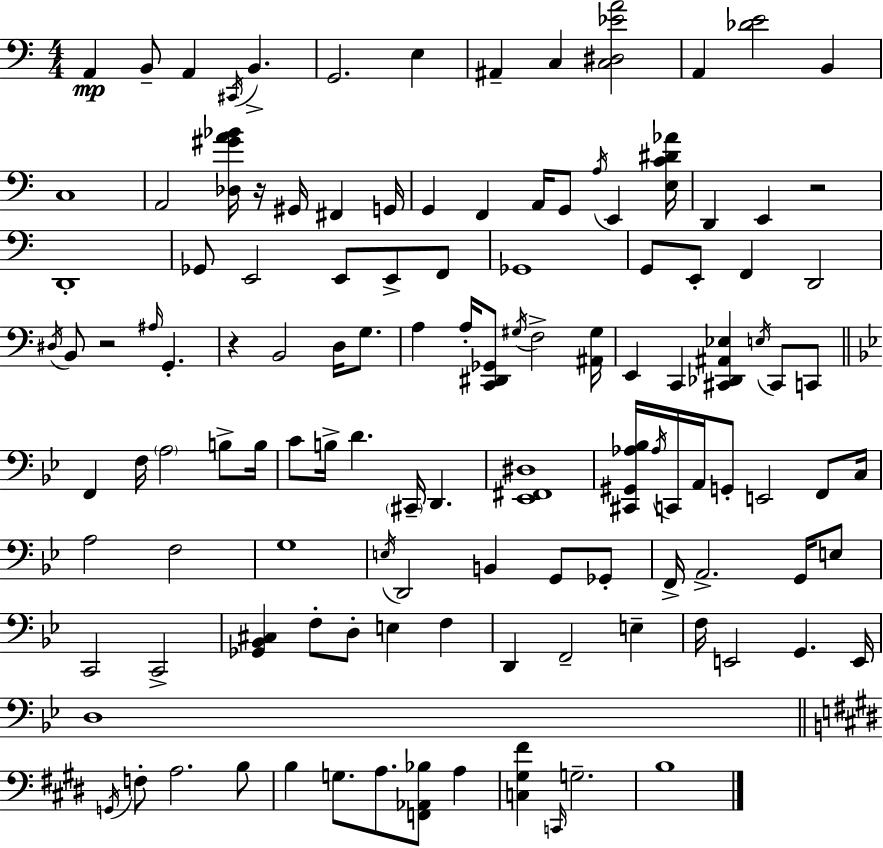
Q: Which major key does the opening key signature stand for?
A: C major